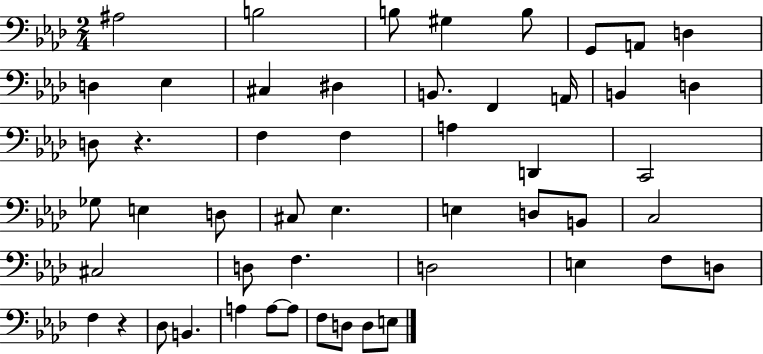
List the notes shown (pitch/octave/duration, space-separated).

A#3/h B3/h B3/e G#3/q B3/e G2/e A2/e D3/q D3/q Eb3/q C#3/q D#3/q B2/e. F2/q A2/s B2/q D3/q D3/e R/q. F3/q F3/q A3/q D2/q C2/h Gb3/e E3/q D3/e C#3/e Eb3/q. E3/q D3/e B2/e C3/h C#3/h D3/e F3/q. D3/h E3/q F3/e D3/e F3/q R/q Db3/e B2/q. A3/q A3/e A3/e F3/e D3/e D3/e E3/e